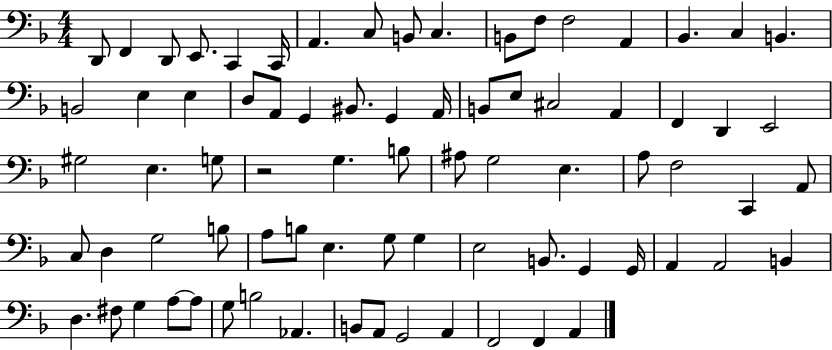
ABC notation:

X:1
T:
M:4/4
L:1/8
K:F clef=bass
D,, F,,2 D,, E,,3/2 C,,2 C,,/2 | A,,3 C, =B,, C,3 | =B,, F, F,4 A,,2 | B,,3 C,2 =B,,3 |
=B,,4 E,2 E,2 | D, A,, G,,2 ^B,,3/2 G,,2 A,,/2 | =B,, E, ^C,4 A,,2 | F,,2 D,,2 E,,4 |
^G,4 E,3 =G, | z4 G,3 =B, | ^A, G,4 E,3 | A, F,4 C,,2 A,, |
C, D,2 G,4 =B, | A, =B, E,3 G, G,2 | E,4 =B,,3/2 G,,2 G,,/2 | A,,2 A,,4 =B,,2 |
D,3 ^F, G,2 A,- A, | G, =B,4 _A,,3 | =B,, A,, G,,4 A,,2 | F,,4 F,,2 A,,2 |]